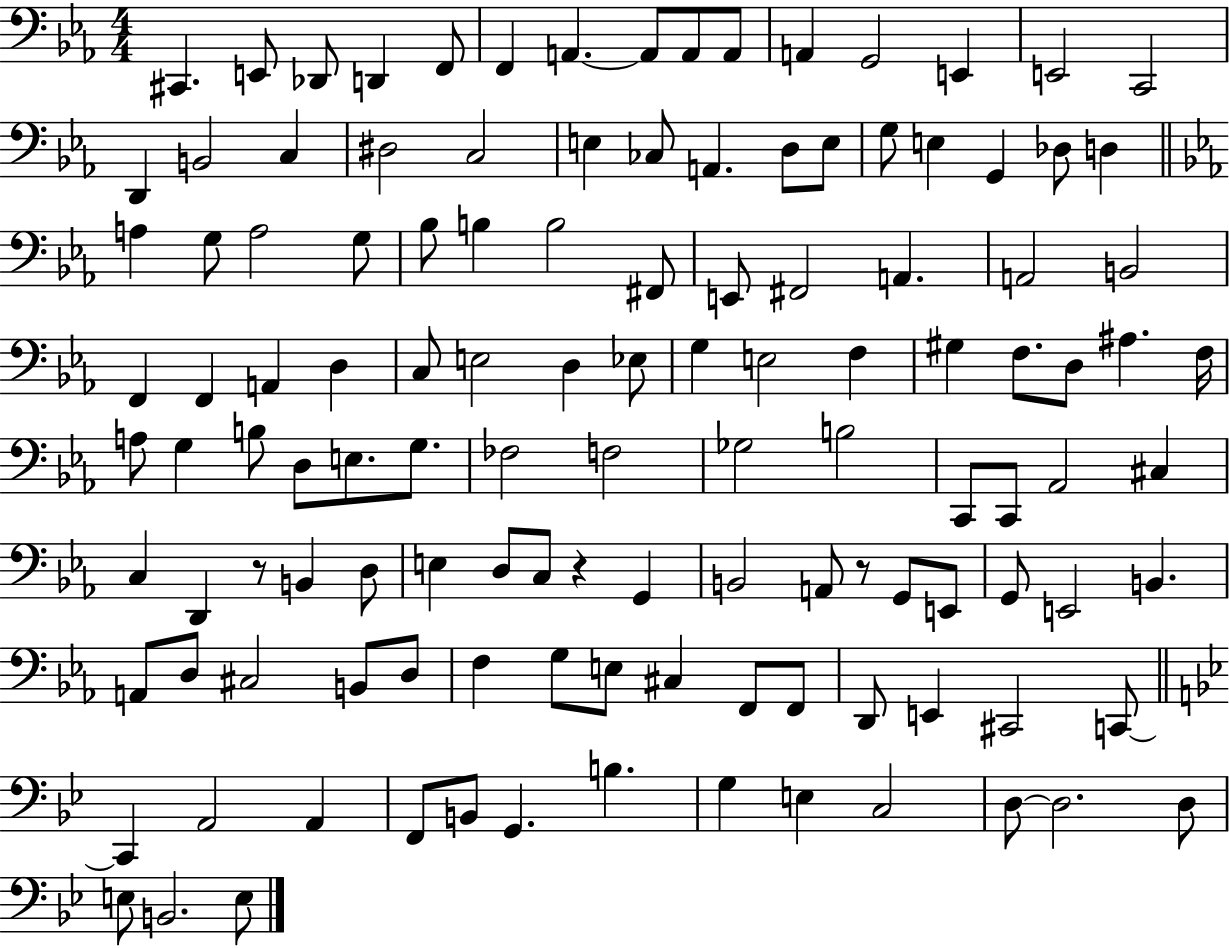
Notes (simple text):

C#2/q. E2/e Db2/e D2/q F2/e F2/q A2/q. A2/e A2/e A2/e A2/q G2/h E2/q E2/h C2/h D2/q B2/h C3/q D#3/h C3/h E3/q Cb3/e A2/q. D3/e E3/e G3/e E3/q G2/q Db3/e D3/q A3/q G3/e A3/h G3/e Bb3/e B3/q B3/h F#2/e E2/e F#2/h A2/q. A2/h B2/h F2/q F2/q A2/q D3/q C3/e E3/h D3/q Eb3/e G3/q E3/h F3/q G#3/q F3/e. D3/e A#3/q. F3/s A3/e G3/q B3/e D3/e E3/e. G3/e. Fb3/h F3/h Gb3/h B3/h C2/e C2/e Ab2/h C#3/q C3/q D2/q R/e B2/q D3/e E3/q D3/e C3/e R/q G2/q B2/h A2/e R/e G2/e E2/e G2/e E2/h B2/q. A2/e D3/e C#3/h B2/e D3/e F3/q G3/e E3/e C#3/q F2/e F2/e D2/e E2/q C#2/h C2/e C2/q A2/h A2/q F2/e B2/e G2/q. B3/q. G3/q E3/q C3/h D3/e D3/h. D3/e E3/e B2/h. E3/e